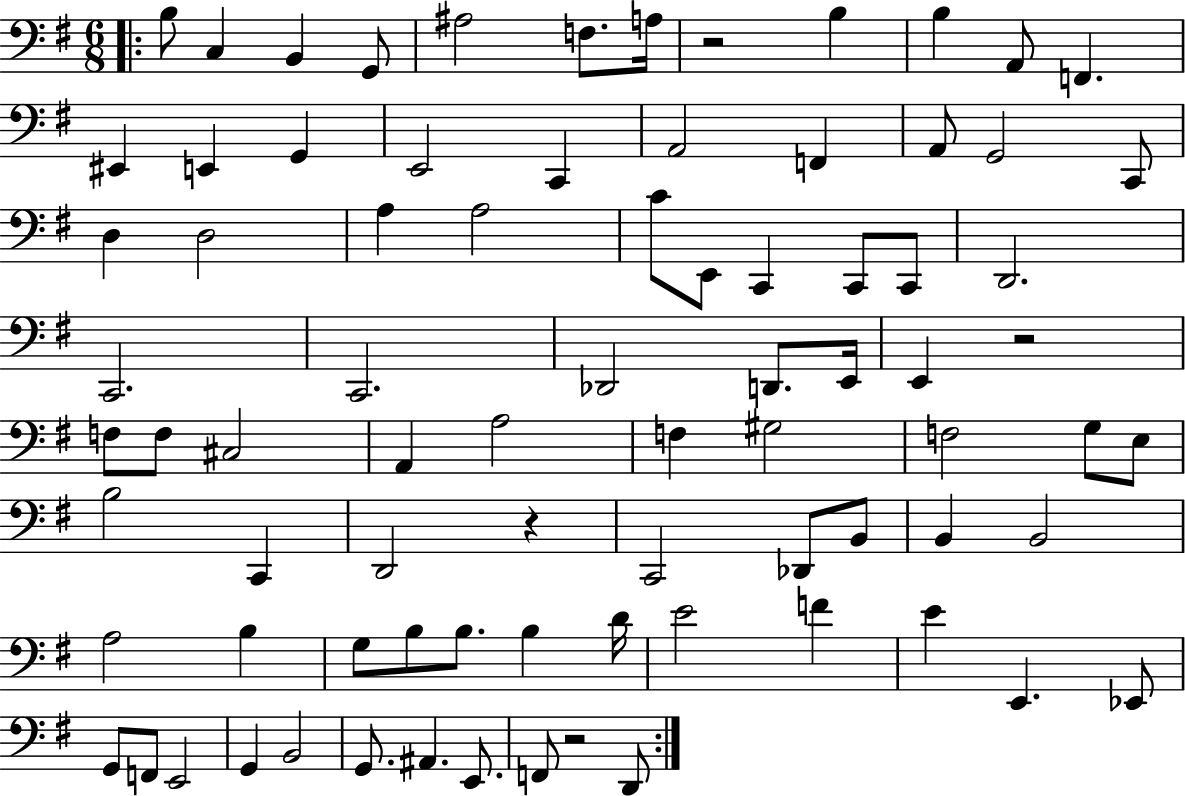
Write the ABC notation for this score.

X:1
T:
M:6/8
L:1/8
K:G clef=bass
|: B, C,2 B,,2 G,, | ^A,4 =F,3/2 =A,/2 | z4 B,2 | B,2 A,, =F,,3 |
^E,,2 =E,,2 G,,2 | E,,4 C,,2 | A,,4 =F,,2 | A,, G,,4 C,, |
D,2 D,4 | A,2 A,4 | C E,, C,,2 C,, C,, | D,,6 |
C,,6 | C,,6 | _D,,4 =D,,3/2 E,,/2 | E,,2 z4 |
=F, =F, ^C,4 | A,,2 A,4 | =F,2 ^G,4 | =F,4 G, E, |
B,4 C,,2 | D,,4 z2 | C,,4 _D,, B,, | B,,2 B,,4 |
A,4 B,2 | G, B, B,3/2 B,2 D/2 | E4 =F2 | E2 E,,3 _E,, |
G,, =F,, E,,4 | G,,2 B,,4 | G,,3/2 ^A,,3 E,,3/2 | =F,, z4 D,, :|